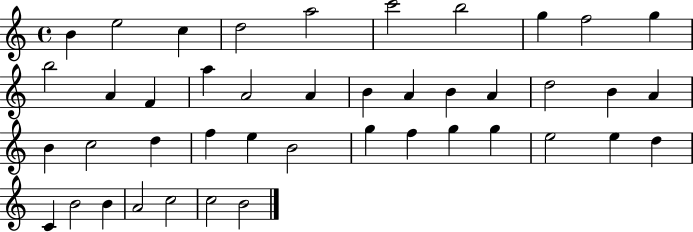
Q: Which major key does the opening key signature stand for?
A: C major